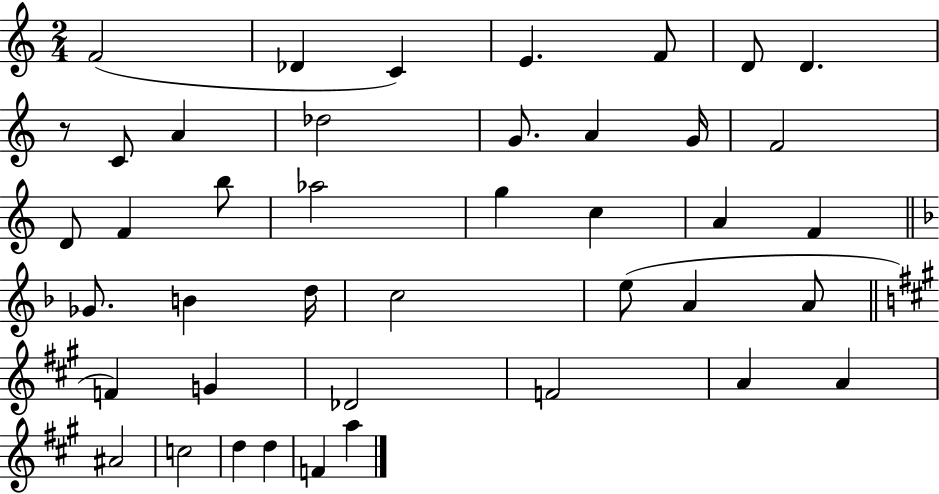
{
  \clef treble
  \numericTimeSignature
  \time 2/4
  \key c \major
  f'2( | des'4 c'4) | e'4. f'8 | d'8 d'4. | \break r8 c'8 a'4 | des''2 | g'8. a'4 g'16 | f'2 | \break d'8 f'4 b''8 | aes''2 | g''4 c''4 | a'4 f'4 | \break \bar "||" \break \key f \major ges'8. b'4 d''16 | c''2 | e''8( a'4 a'8 | \bar "||" \break \key a \major f'4) g'4 | des'2 | f'2 | a'4 a'4 | \break ais'2 | c''2 | d''4 d''4 | f'4 a''4 | \break \bar "|."
}